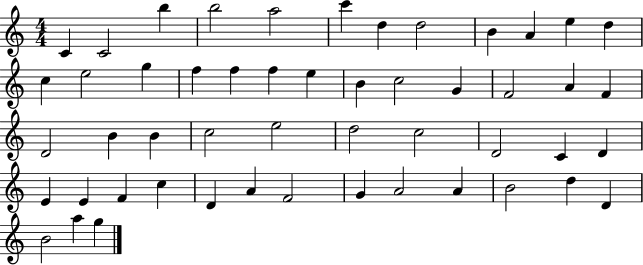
X:1
T:
M:4/4
L:1/8
K:C
C2 C4 b2 | b4 a4 | c'2 d2 d4 | B2 A2 e2 d2 |
c2 e4 g2 | f2 f2 f2 e2 | B2 c4 G2 | F4 A2 F2 |
D4 B2 B2 | c4 e4 | d4 c4 | D4 C2 D2 |
E2 E2 F2 c2 | D2 A2 F4 | G2 A4 A2 | B4 d2 D2 |
B4 a2 g2 |]